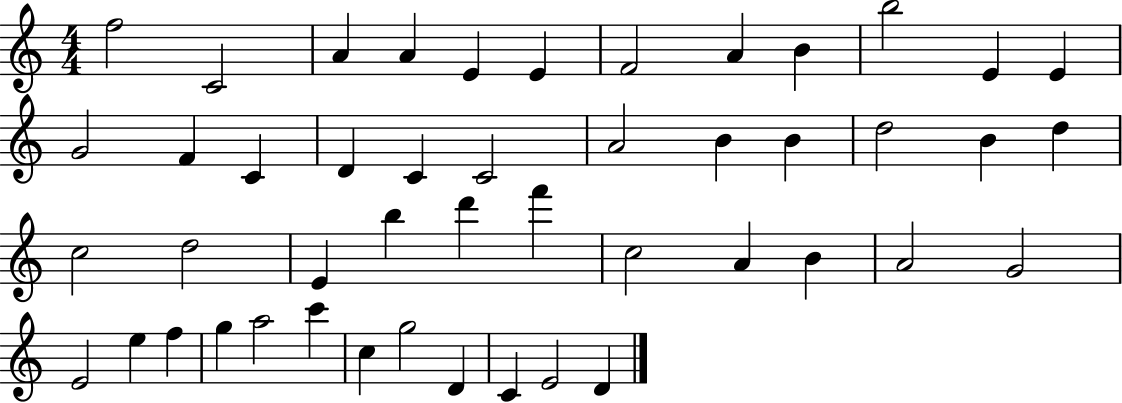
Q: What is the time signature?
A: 4/4